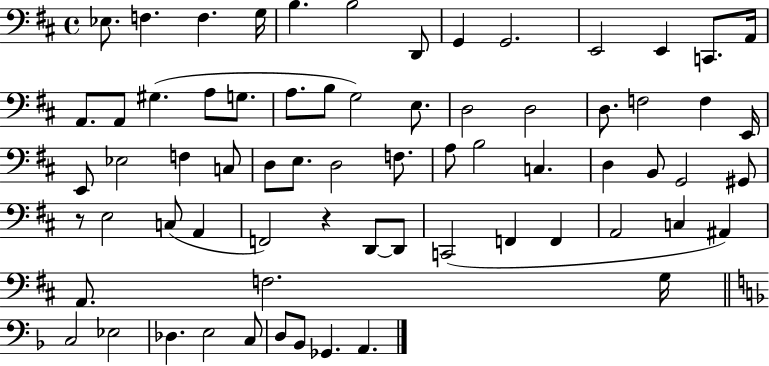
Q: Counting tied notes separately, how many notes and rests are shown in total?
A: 69